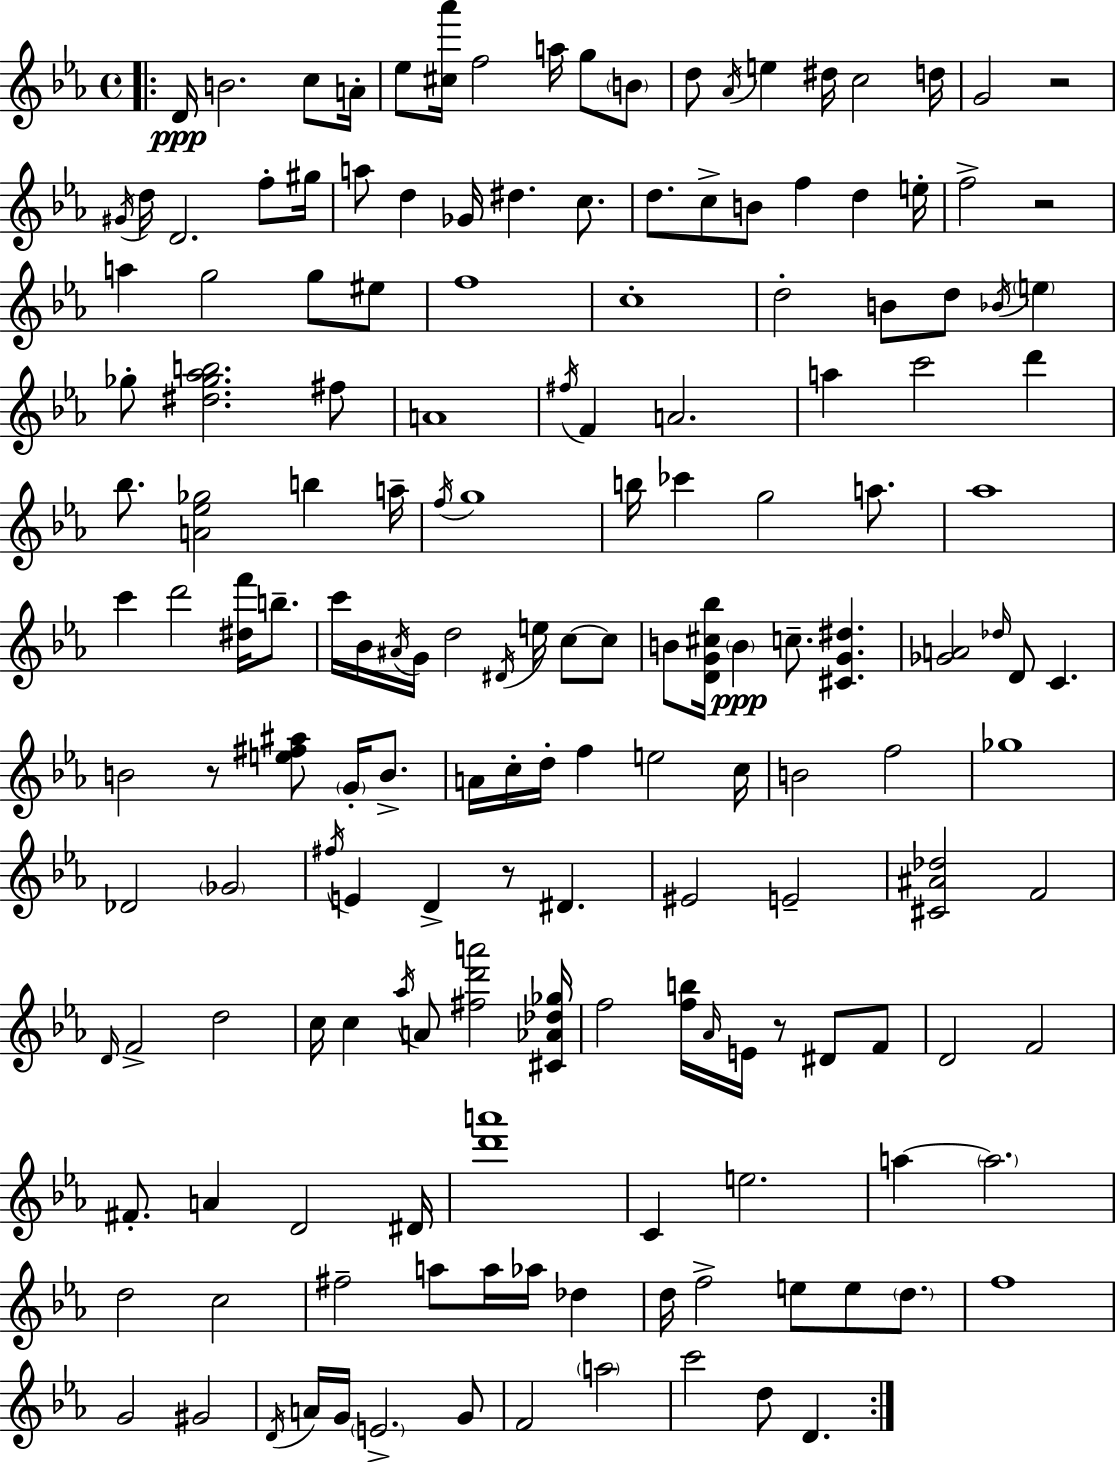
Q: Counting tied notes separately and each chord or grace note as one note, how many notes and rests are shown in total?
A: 167